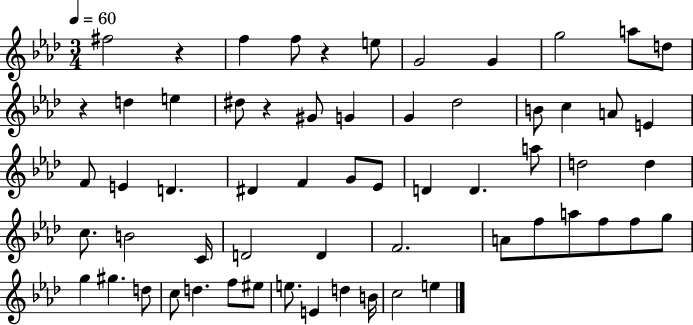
F#5/h R/q F5/q F5/e R/q E5/e G4/h G4/q G5/h A5/e D5/e R/q D5/q E5/q D#5/e R/q G#4/e G4/q G4/q Db5/h B4/e C5/q A4/e E4/q F4/e E4/q D4/q. D#4/q F4/q G4/e Eb4/e D4/q D4/q. A5/e D5/h D5/q C5/e. B4/h C4/s D4/h D4/q F4/h. A4/e F5/e A5/e F5/e F5/e G5/e G5/q G#5/q. D5/e C5/e D5/q. F5/e E#5/e E5/e. E4/q D5/q B4/s C5/h E5/q